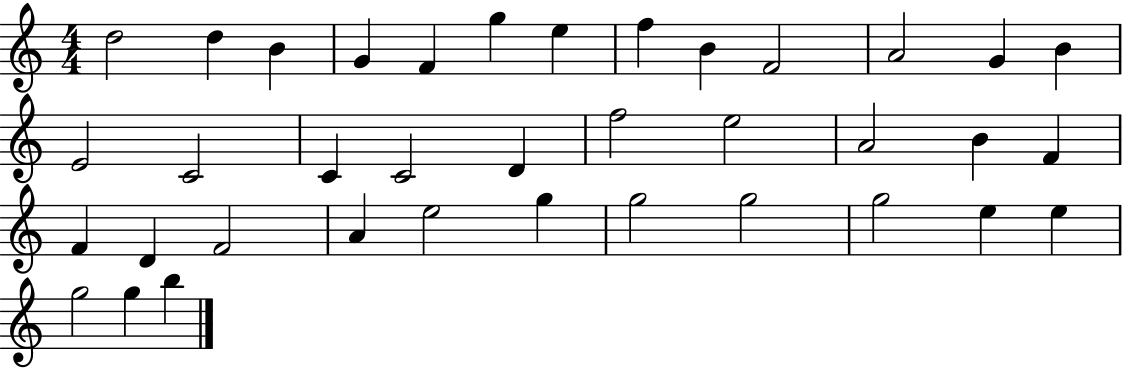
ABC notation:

X:1
T:
M:4/4
L:1/8
K:C
d4 d2 B2 | G2 F2 g2 e2 | f2 B2 F4 | A4 G2 B2 |
E4 C4 | C2 C4 D2 | f4 e4 | A4 B2 F2 |
F2 D2 F4 | A2 e4 g2 | g4 g4 | g4 e2 e2 |
g4 g2 b2 |]